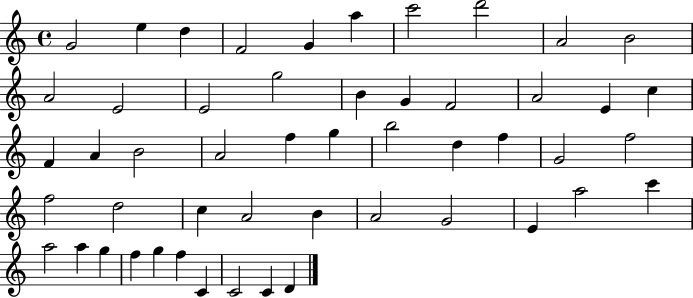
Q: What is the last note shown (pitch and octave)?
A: D4